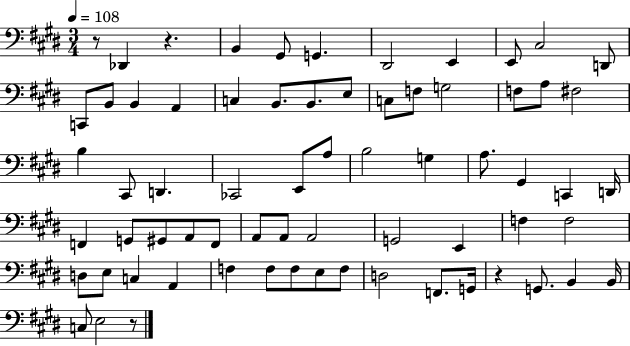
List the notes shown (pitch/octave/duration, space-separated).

R/e Db2/q R/q. B2/q G#2/e G2/q. D#2/h E2/q E2/e C#3/h D2/e C2/e B2/e B2/q A2/q C3/q B2/e. B2/e. E3/e C3/e F3/e G3/h F3/e A3/e F#3/h B3/q C#2/e D2/q. Cb2/h E2/e A3/e B3/h G3/q A3/e. G#2/q C2/q D2/s F2/q G2/e G#2/e A2/e F2/e A2/e A2/e A2/h G2/h E2/q F3/q F3/h D3/e E3/e C3/q A2/q F3/q F3/e F3/e E3/e F3/e D3/h F2/e. G2/s R/q G2/e. B2/q B2/s C3/e E3/h R/e